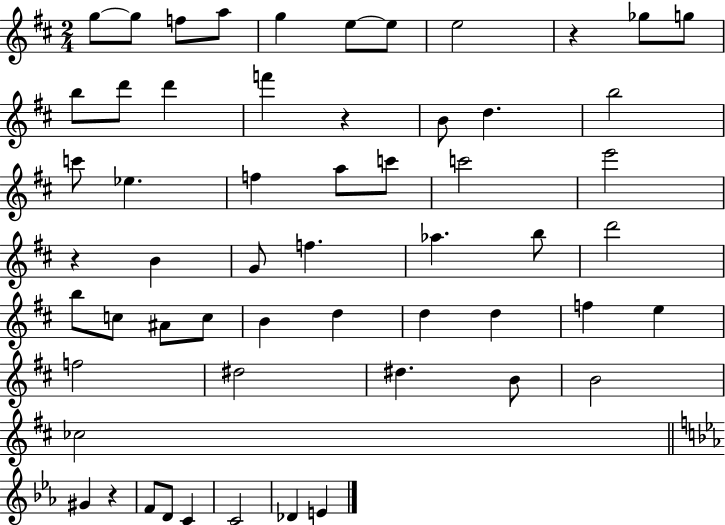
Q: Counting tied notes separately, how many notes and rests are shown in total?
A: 57